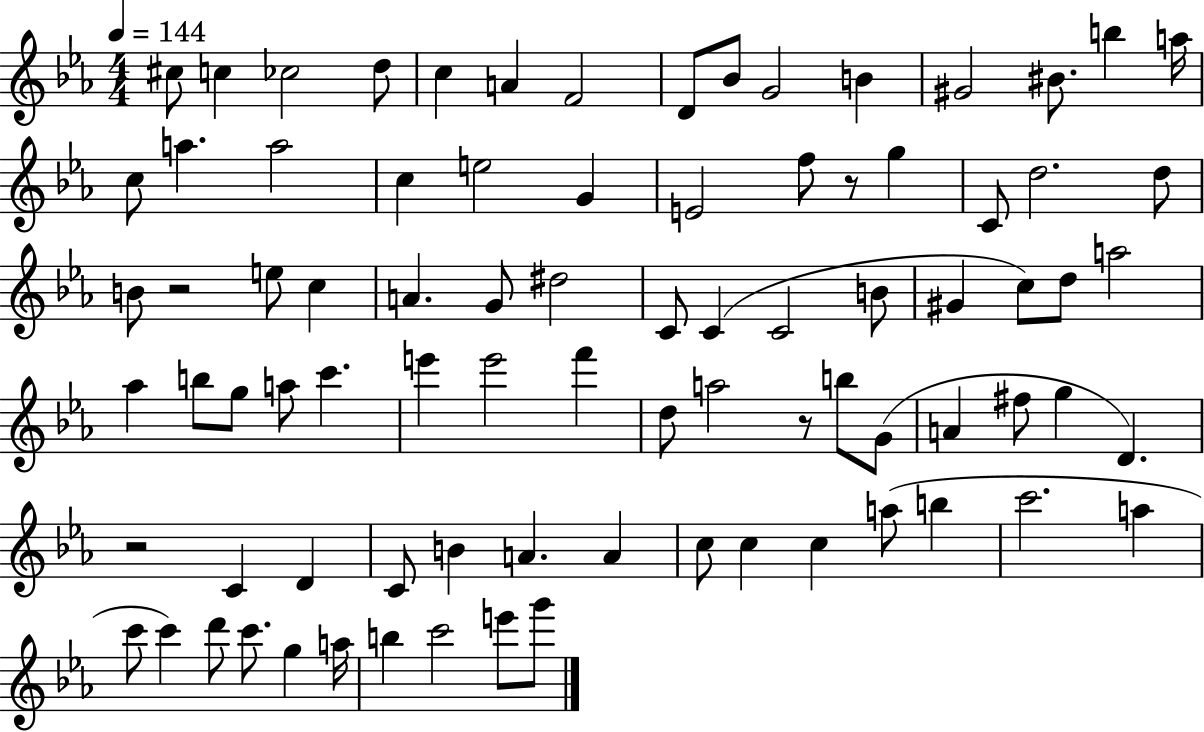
{
  \clef treble
  \numericTimeSignature
  \time 4/4
  \key ees \major
  \tempo 4 = 144
  cis''8 c''4 ces''2 d''8 | c''4 a'4 f'2 | d'8 bes'8 g'2 b'4 | gis'2 bis'8. b''4 a''16 | \break c''8 a''4. a''2 | c''4 e''2 g'4 | e'2 f''8 r8 g''4 | c'8 d''2. d''8 | \break b'8 r2 e''8 c''4 | a'4. g'8 dis''2 | c'8 c'4( c'2 b'8 | gis'4 c''8) d''8 a''2 | \break aes''4 b''8 g''8 a''8 c'''4. | e'''4 e'''2 f'''4 | d''8 a''2 r8 b''8 g'8( | a'4 fis''8 g''4 d'4.) | \break r2 c'4 d'4 | c'8 b'4 a'4. a'4 | c''8 c''4 c''4 a''8( b''4 | c'''2. a''4 | \break c'''8 c'''4) d'''8 c'''8. g''4 a''16 | b''4 c'''2 e'''8 g'''8 | \bar "|."
}